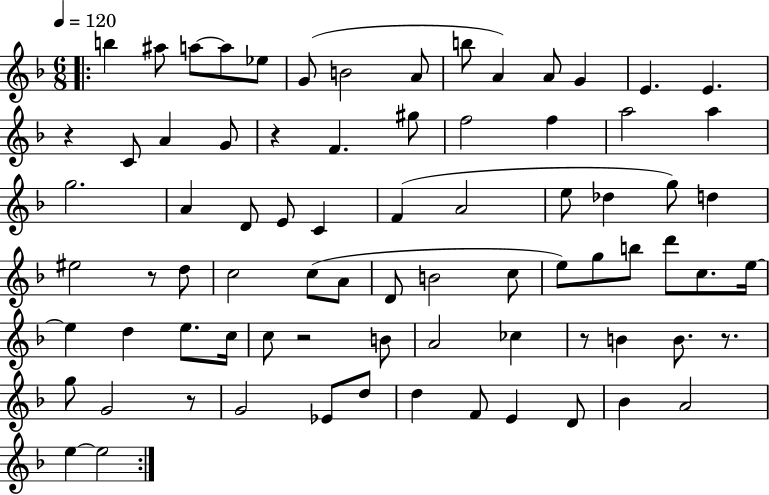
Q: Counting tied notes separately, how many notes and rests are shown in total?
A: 78